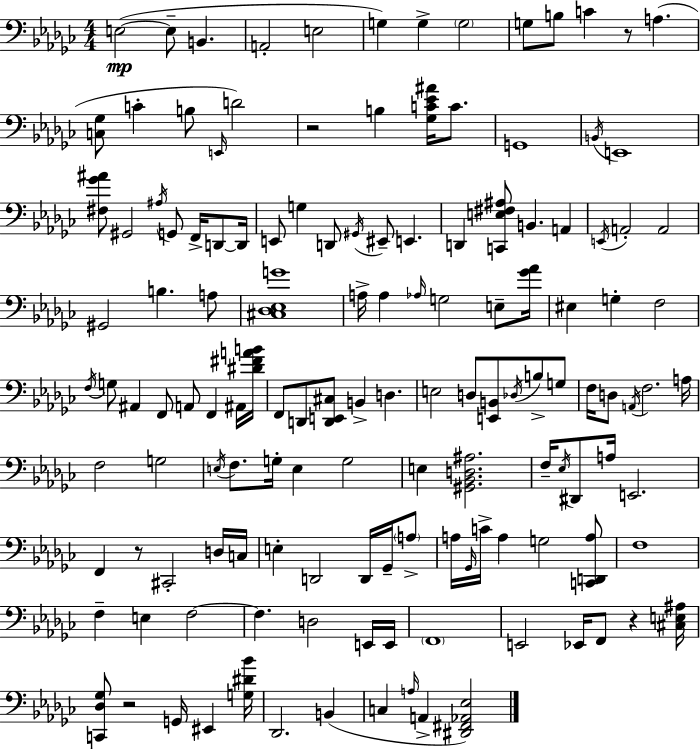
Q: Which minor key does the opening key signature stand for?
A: Eb minor